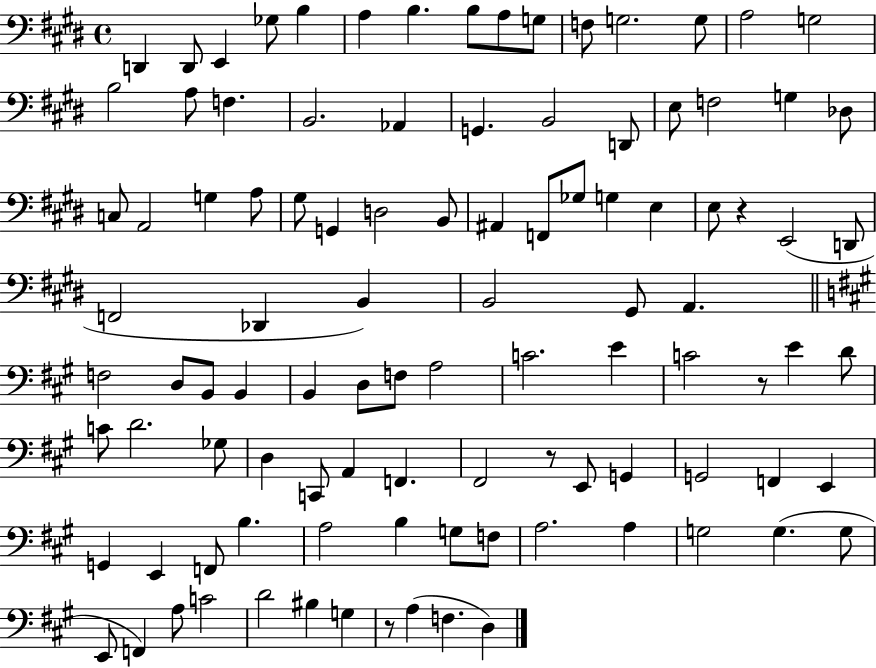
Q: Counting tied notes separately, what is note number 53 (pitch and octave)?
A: B2